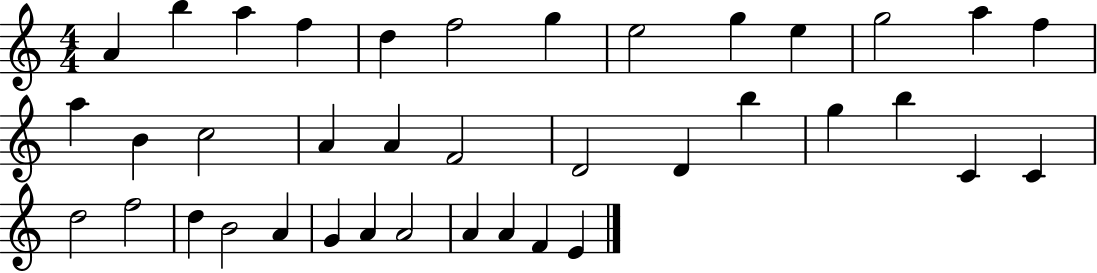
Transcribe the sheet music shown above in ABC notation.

X:1
T:
M:4/4
L:1/8
K:C
A2 b2 a2 f2 | d2 f4 g2 | e4 g2 e2 | g4 a2 f2 |
a2 B2 c4 | A2 A2 F4 | D4 D2 b2 | g2 b2 C2 C2 |
d4 f4 | d2 B4 A2 | G2 A2 A4 | A2 A2 F2 E2 |]